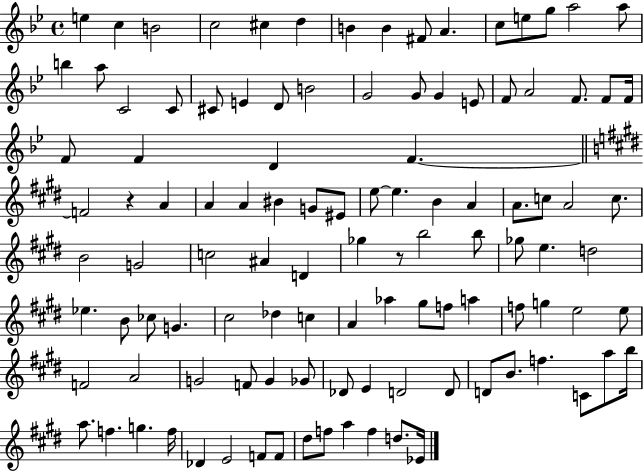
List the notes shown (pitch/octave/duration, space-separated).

E5/q C5/q B4/h C5/h C#5/q D5/q B4/q B4/q F#4/e A4/q. C5/e E5/e G5/e A5/h A5/e B5/q A5/e C4/h C4/e C#4/e E4/q D4/e B4/h G4/h G4/e G4/q E4/e F4/e A4/h F4/e. F4/e F4/s F4/e F4/q D4/q F4/q. F4/h R/q A4/q A4/q A4/q B#4/q G4/e E#4/e E5/e E5/q. B4/q A4/q A4/e. C5/e A4/h C5/e. B4/h G4/h C5/h A#4/q D4/q Gb5/q R/e B5/h B5/e Gb5/e E5/q. D5/h Eb5/q. B4/e Cb5/e G4/q. C#5/h Db5/q C5/q A4/q Ab5/q G#5/e F5/e A5/q F5/e G5/q E5/h E5/e F4/h A4/h G4/h F4/e G4/q Gb4/e Db4/e E4/q D4/h D4/e D4/e B4/e. F5/q. C4/e A5/e B5/s A5/e. F5/q. G5/q. F5/s Db4/q E4/h F4/e F4/e D#5/e F5/e A5/q F5/q D5/e. Eb4/s